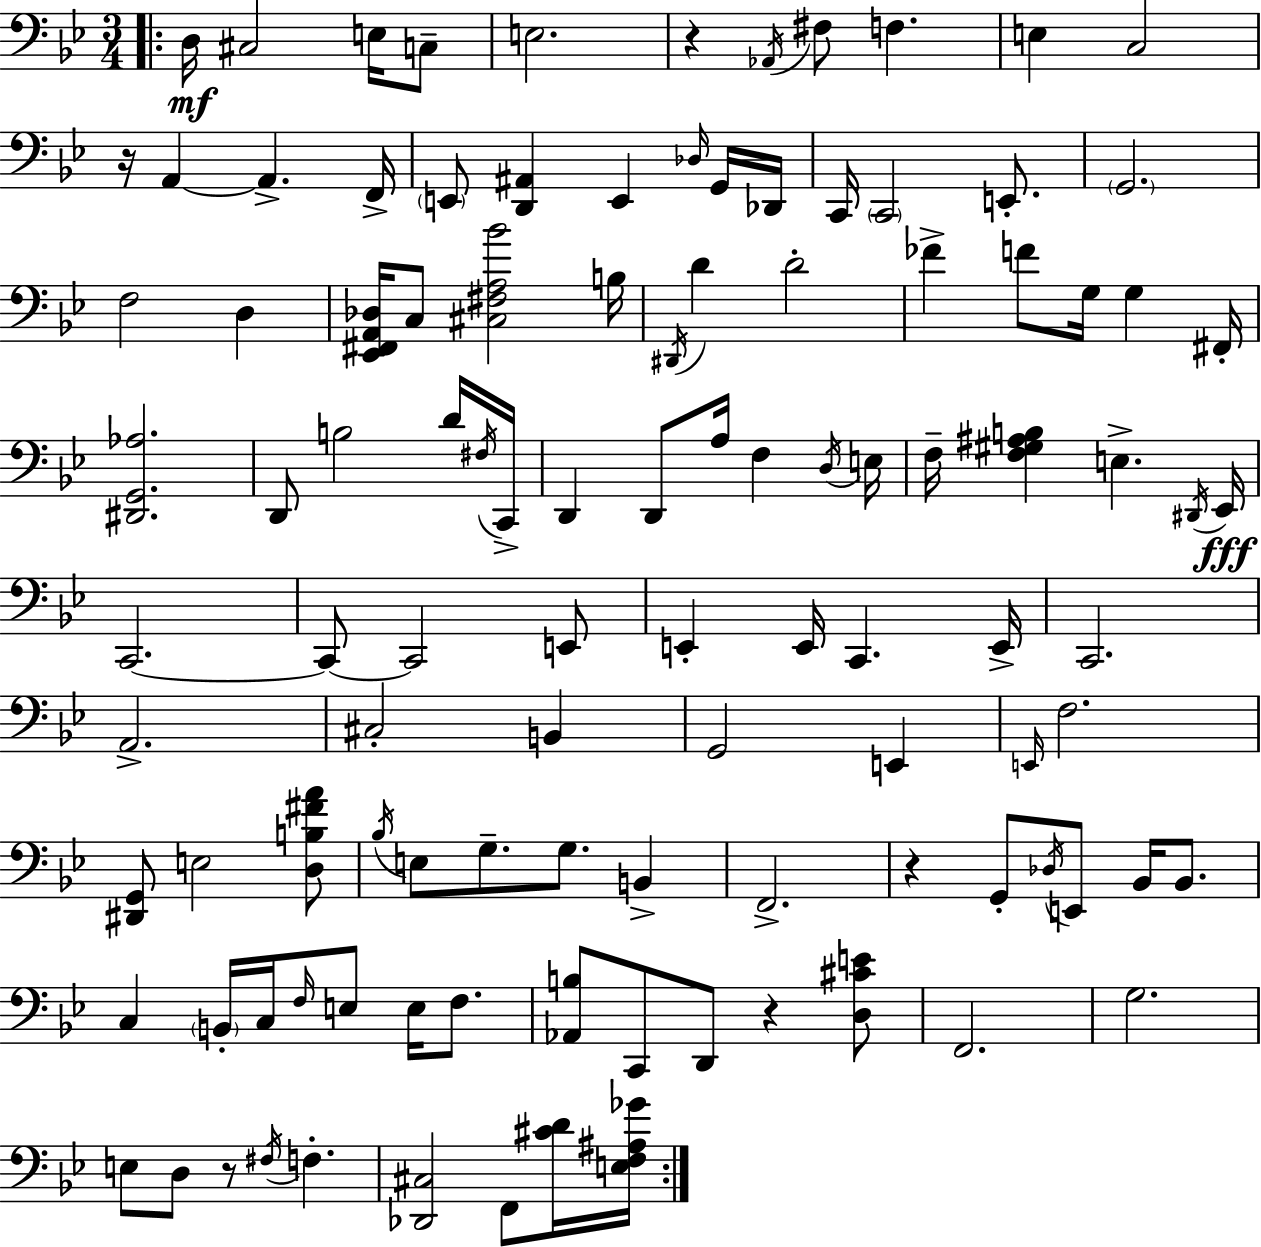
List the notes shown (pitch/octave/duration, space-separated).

D3/s C#3/h E3/s C3/e E3/h. R/q {Ab2/s} F#3/e F3/q. E3/q C3/h R/s A2/q A2/q. F2/s E2/e [D2,A#2]/q E2/q {Db3/s} G2/s Db2/s C2/s C2/h E2/e. G2/h. F3/h D3/q [Eb2,F#2,A2,Db3]/s C3/e [C#3,F#3,A3,Bb4]/h B3/s {D#2/s} D4/q D4/h Fb4/q F4/e G3/s G3/q F#2/s [D#2,G2,Ab3]/h. D2/e B3/h D4/s {F#3/s} C2/s D2/q D2/e A3/s F3/q {D3/s} E3/s F3/s [F3,G#3,A#3,B3]/q E3/q. {D#2/s} Eb2/s C2/h. C2/e C2/h E2/e E2/q E2/s C2/q. E2/s C2/h. A2/h. C#3/h B2/q G2/h E2/q {E2/s} F3/h. [D#2,G2]/e E3/h [D3,B3,F#4,A4]/e {Bb3/s} E3/e G3/e. G3/e. B2/q F2/h. R/q G2/e {Db3/s} E2/e Bb2/s Bb2/e. C3/q B2/s C3/s {F3/s} E3/e E3/s F3/e. [Ab2,B3]/e C2/e D2/e R/q [D3,C#4,E4]/e F2/h. G3/h. E3/e D3/e R/e {F#3/s} F3/q. [Db2,C#3]/h F2/e [C#4,D4]/s [E3,F3,A#3,Gb4]/s